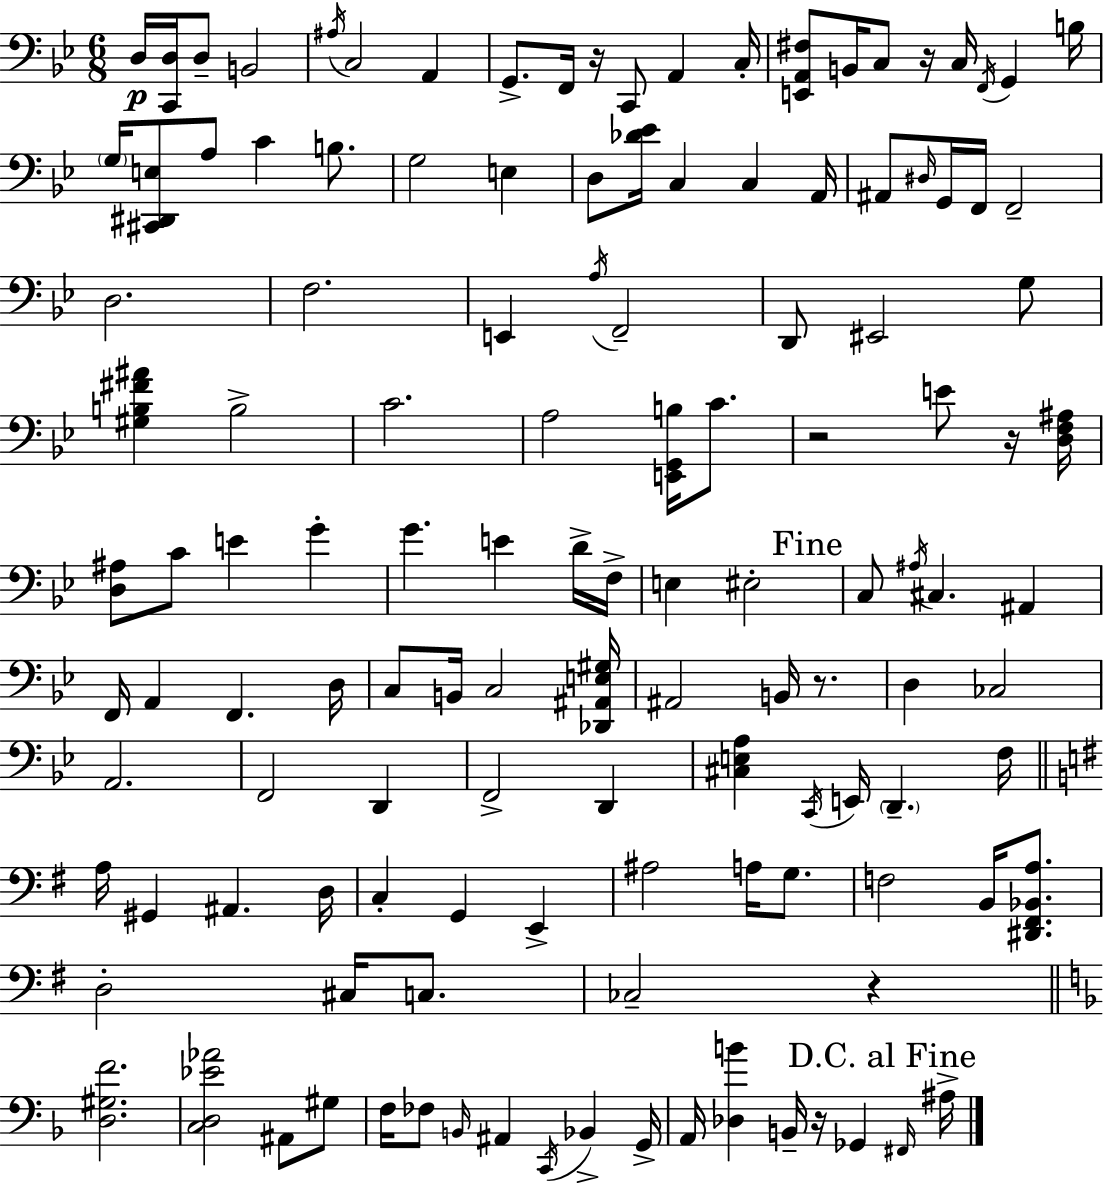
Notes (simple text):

D3/s [C2,D3]/s D3/e B2/h {A#3/s} C3/h A2/q G2/e. F2/s R/s C2/e A2/q C3/s [E2,A2,F#3]/e B2/s C3/e R/s C3/s {F2/s} G2/q B3/s G3/s [C#2,D#2,E3]/e A3/e C4/q B3/e. G3/h E3/q D3/e [Db4,Eb4]/s C3/q C3/q A2/s A#2/e {D#3/s} G2/s F2/s F2/h D3/h. F3/h. E2/q {A3/s} F2/h D2/e E#2/h G3/e [G#3,B3,F#4,A#4]/q B3/h C4/h. A3/h [E2,G2,B3]/s C4/e. R/h E4/e R/s [D3,F3,A#3]/s [D3,A#3]/e C4/e E4/q G4/q G4/q. E4/q D4/s F3/s E3/q E#3/h C3/e {A#3/s} C#3/q. A#2/q F2/s A2/q F2/q. D3/s C3/e B2/s C3/h [Db2,A#2,E3,G#3]/s A#2/h B2/s R/e. D3/q Cb3/h A2/h. F2/h D2/q F2/h D2/q [C#3,E3,A3]/q {C2/s} E2/s D2/q. F3/s A3/s G#2/q A#2/q. D3/s C3/q G2/q E2/q A#3/h A3/s G3/e. F3/h B2/s [D#2,F#2,Bb2,A3]/e. D3/h C#3/s C3/e. Cb3/h R/q [D3,G#3,F4]/h. [C3,D3,Eb4,Ab4]/h A#2/e G#3/e F3/s Fb3/e {B2/s} A#2/q {C2/s} Bb2/q G2/s A2/s [Db3,B4]/q B2/s R/s Gb2/q {F#2/s} A#3/s